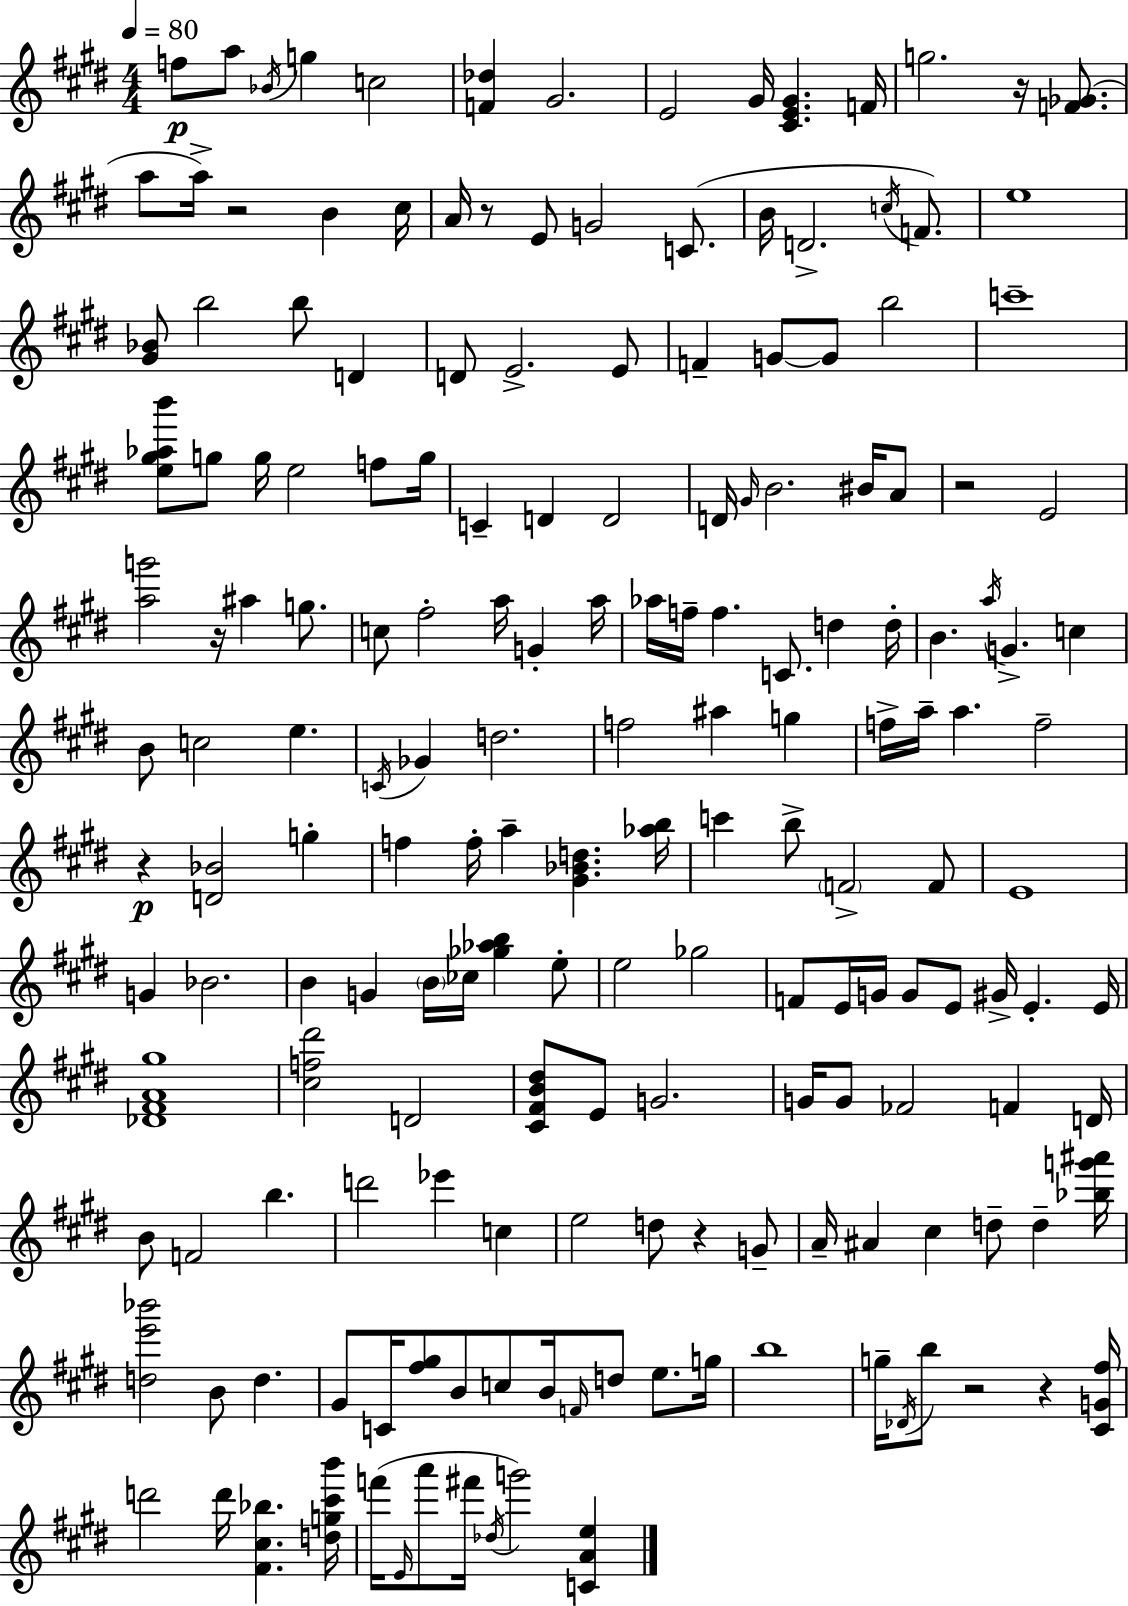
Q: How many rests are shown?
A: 9